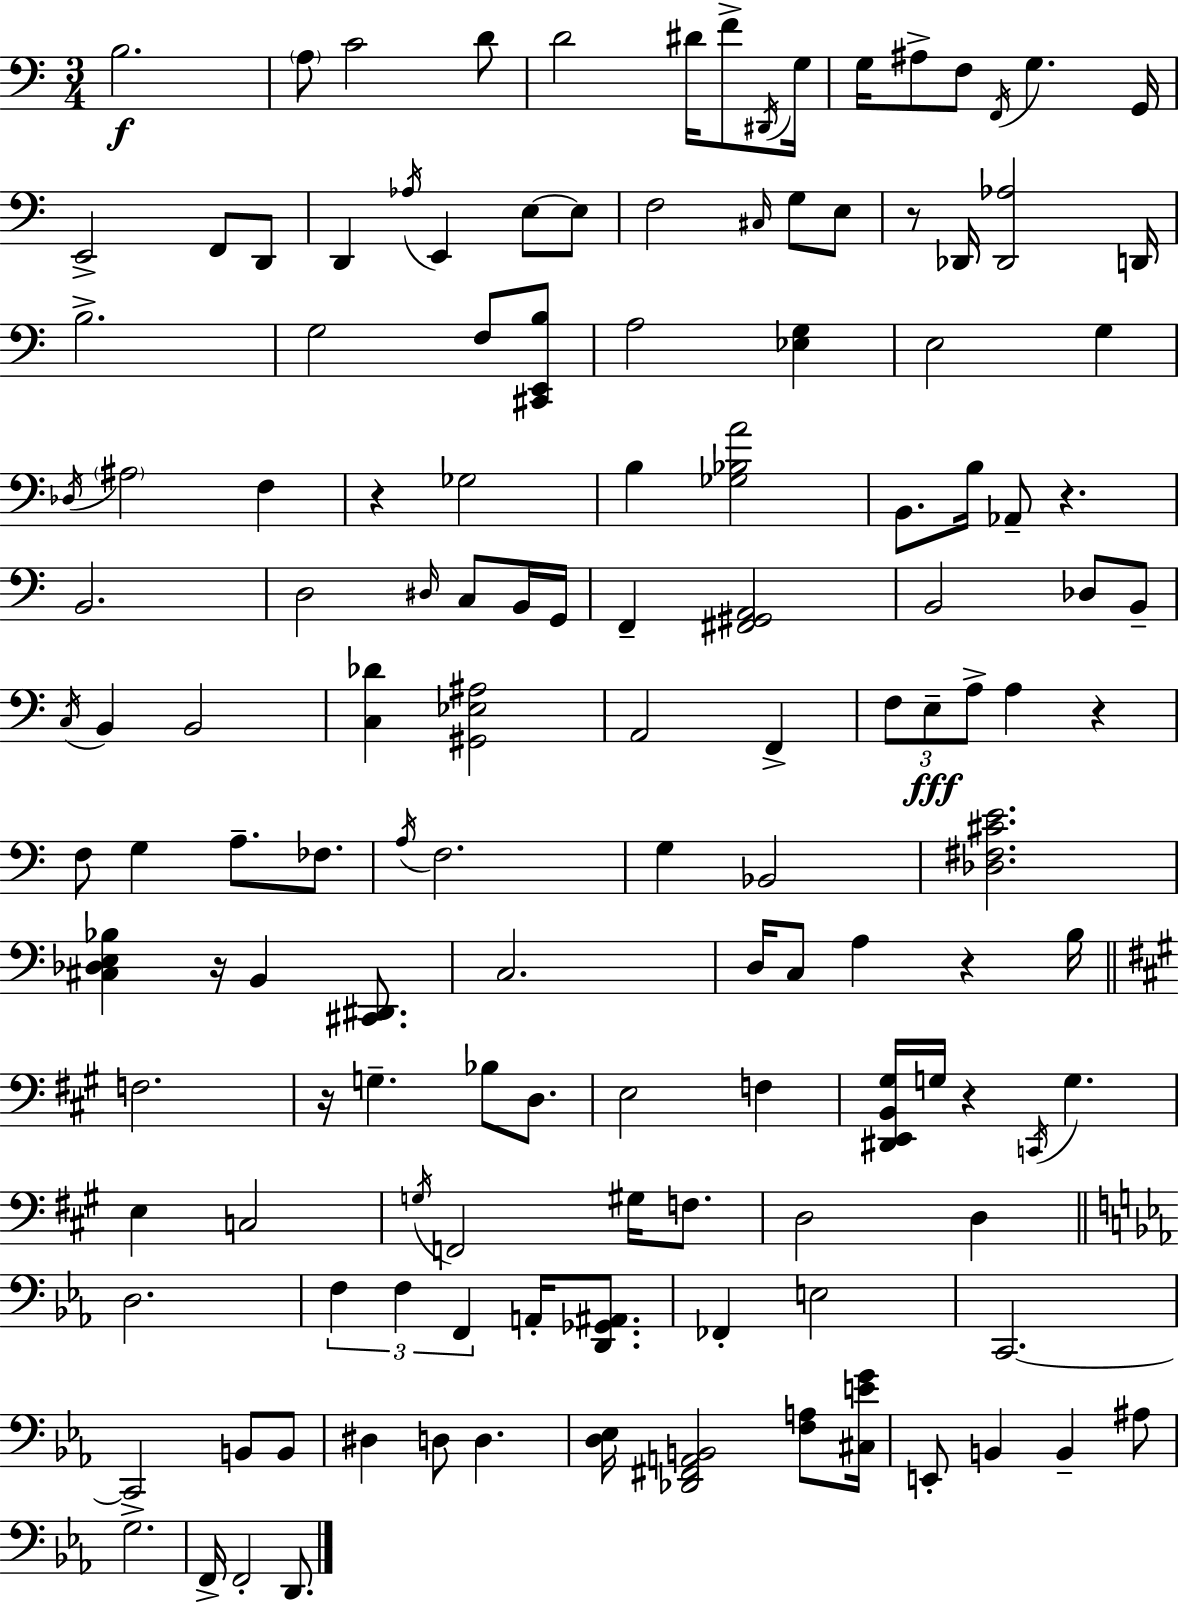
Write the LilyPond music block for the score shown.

{
  \clef bass
  \numericTimeSignature
  \time 3/4
  \key a \minor
  b2.\f | \parenthesize a8 c'2 d'8 | d'2 dis'16 f'8-> \acciaccatura { dis,16 } g16 | g16 ais8-> f8 \acciaccatura { f,16 } g4. g,16 | \break e,2-> f,8 d,8 | d,4 \acciaccatura { aes16 } e,4 e8~ e8 | f2 \grace { cis16 } g8 e8 | r8 des,16 <des, aes>2 d,16 | \break b2.-> | g2 f8 <cis, e, b>8 | a2 <ees g>4 | e2 g4 | \break \acciaccatura { des16 } \parenthesize ais2 f4 | r4 ges2 | b4 <ges bes a'>2 | b,8. b16 aes,8-- r4. | \break b,2. | d2 \grace { dis16 } c8 b,16 g,16 | f,4-- <fis, gis, a,>2 | b,2 des8 b,8-- | \break \acciaccatura { c16 } b,4 b,2 | <c des'>4 <gis, ees ais>2 | a,2 f,4-> | \tuplet 3/2 { f8 e8--\fff a8-> } a4 r4 | \break f8 g4 a8.-- fes8. | \acciaccatura { a16 } f2. | g4 bes,2 | <des fis cis' e'>2. | \break <cis des e bes>4 r16 b,4 <cis, dis,>8. | c2. | d16 c8 a4 r4 b16 | \bar "||" \break \key a \major f2. | r16 g4.-- bes8 d8. | e2 f4 | <dis, e, b, gis>16 g16 r4 \acciaccatura { c,16 } g4. | \break e4 c2 | \acciaccatura { g16 } f,2 gis16 f8. | d2 d4 | \bar "||" \break \key ees \major d2. | \tuplet 3/2 { f4 f4 f,4 } a,16-. <d, ges, ais,>8. | fes,4-. e2 | c,2.~ | \break c,2-> b,8 b,8 | dis4 d8 d4. | <d ees>16 <des, fis, a, b,>2 <f a>8 <cis e' g'>16 | e,8-. b,4 b,4-- ais8 | \break g2. | f,16-> f,2-. d,8. | \bar "|."
}